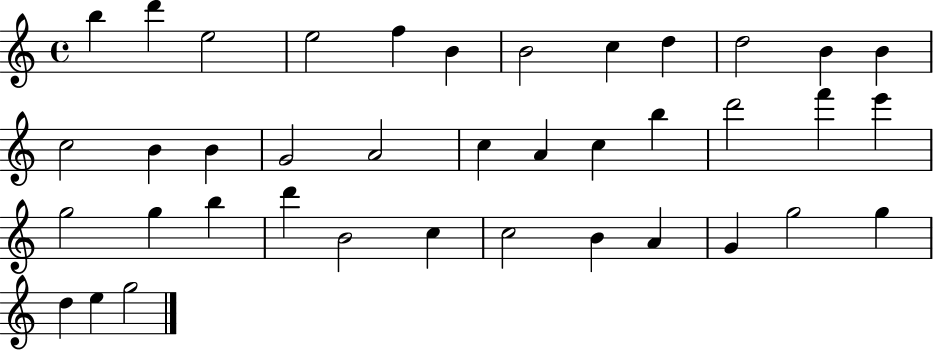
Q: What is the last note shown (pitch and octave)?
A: G5